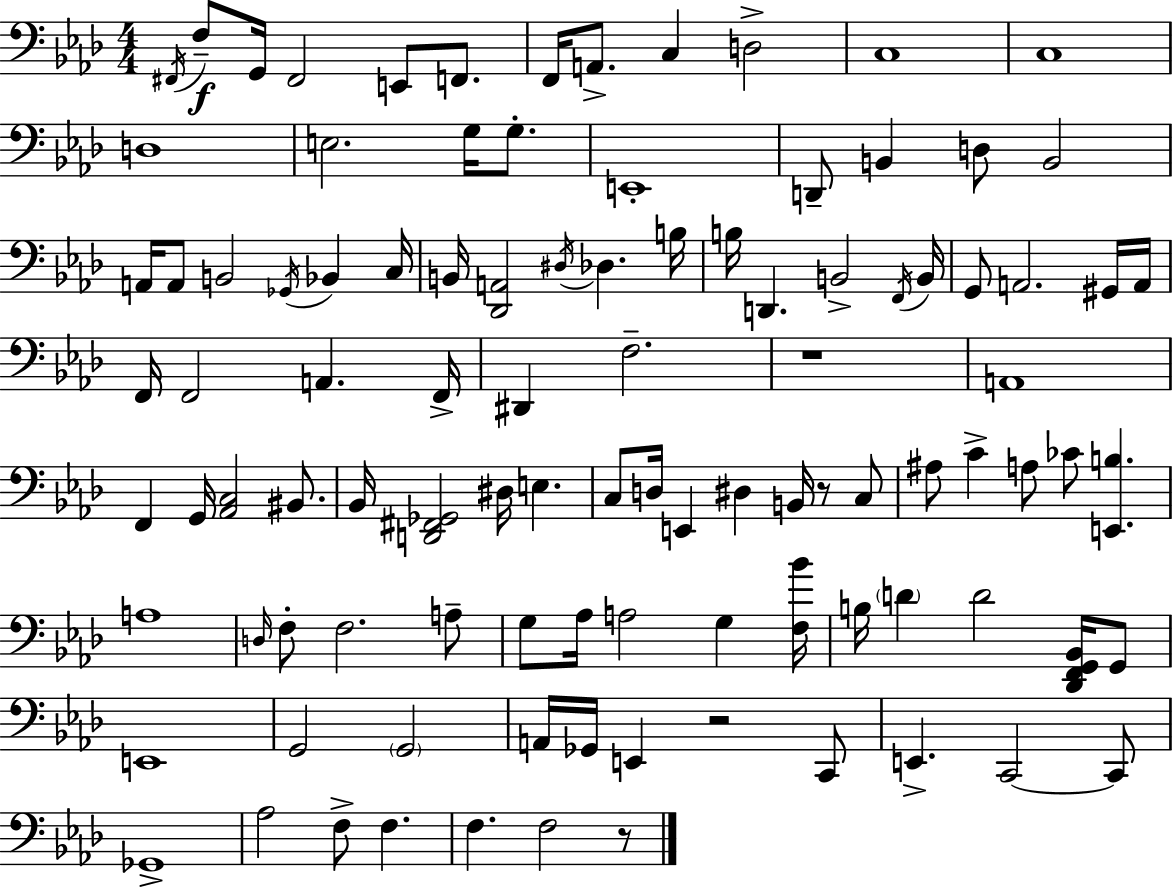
{F#2/s} F3/e G2/s F#2/h E2/e F2/e. F2/s A2/e. C3/q D3/h C3/w C3/w D3/w E3/h. G3/s G3/e. E2/w D2/e B2/q D3/e B2/h A2/s A2/e B2/h {Gb2/s} Bb2/q C3/s B2/s [Db2,A2]/h {D#3/s} Db3/q. B3/s B3/s D2/q. B2/h {F2/s} B2/s G2/e A2/h. G#2/s A2/s F2/s F2/h A2/q. F2/s D#2/q F3/h. R/w A2/w F2/q G2/s [Ab2,C3]/h B#2/e. Bb2/s [D2,F#2,Gb2]/h D#3/s E3/q. C3/e D3/s E2/q D#3/q B2/s R/e C3/e A#3/e C4/q A3/e Cb4/e [E2,B3]/q. A3/w {D3/s} F3/e F3/h. A3/e G3/e Ab3/s A3/h G3/q [F3,Bb4]/s B3/s D4/q D4/h [Db2,F2,G2,Bb2]/s G2/e E2/w G2/h G2/h A2/s Gb2/s E2/q R/h C2/e E2/q. C2/h C2/e Gb2/w Ab3/h F3/e F3/q. F3/q. F3/h R/e